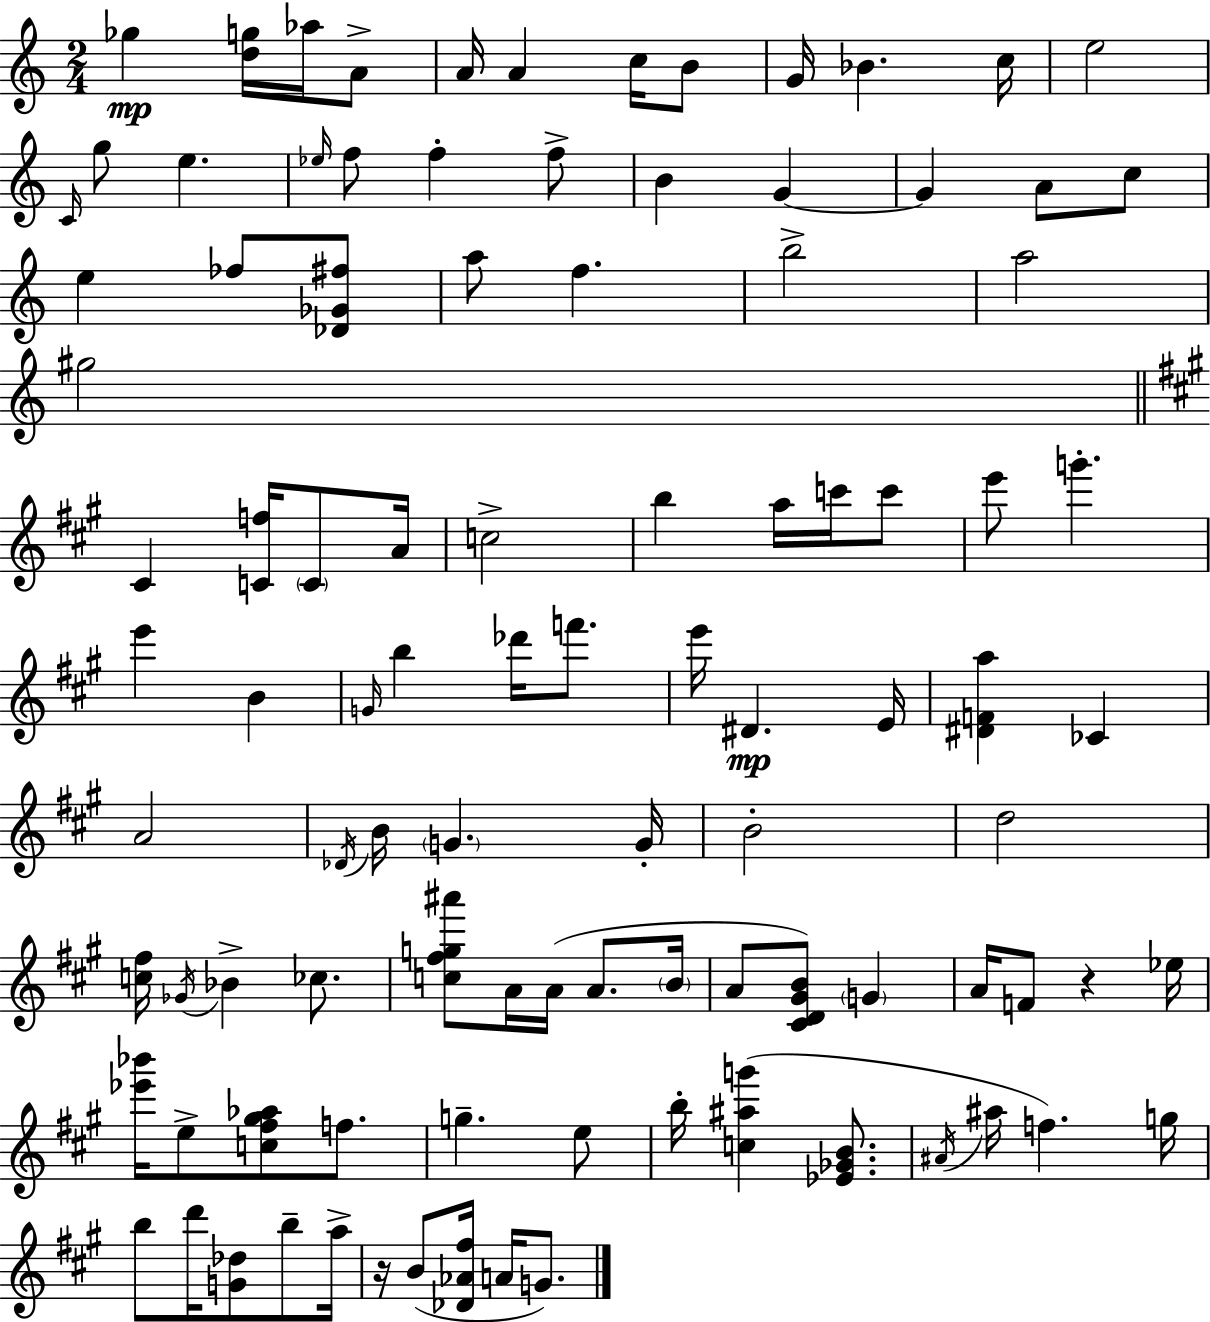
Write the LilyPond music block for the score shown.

{
  \clef treble
  \numericTimeSignature
  \time 2/4
  \key a \minor
  ges''4\mp <d'' g''>16 aes''16 a'8-> | a'16 a'4 c''16 b'8 | g'16 bes'4. c''16 | e''2 | \break \grace { c'16 } g''8 e''4. | \grace { ees''16 } f''8 f''4-. f''8-> | b'4 g'4~ | g'4 a'8 c''8 | \break e''4 fes''8 <des' ges' fis''>8 | a''8 f''4. | b''2-> | a''2 | \break gis''2 | \bar "||" \break \key a \major cis'4 <c' f''>16 \parenthesize c'8 a'16 | c''2-> | b''4 a''16 c'''16 c'''8 | e'''8 g'''4.-. | \break e'''4 b'4 | \grace { g'16 } b''4 des'''16 f'''8. | e'''16 dis'4.\mp e'16 | <dis' f' a''>4 ces'4 | \break a'2 | \acciaccatura { des'16 } b'16 \parenthesize g'4. g'16-. | b'2-. | d''2 | \break <c'' fis''>16 \acciaccatura { ges'16 } bes'4-> ces''8. | <c'' fis'' g'' ais'''>8 a'16 a'16( a'8. \parenthesize b'16 | a'8 <cis' d' gis' b'>8) \parenthesize g'4 | a'16 f'8 r4 ees''16 | \break <ees''' bes'''>16 e''8-> <c'' fis'' gis'' aes''>8 f''8. | g''4.-- e''8 | b''16-. <c'' ais'' g'''>4( <ees' ges' b'>8. | \acciaccatura { ais'16 } ais''16 f''4.) g''16 | \break b''8 d'''16 <g' des''>8 b''8-- a''16-> | r16 b'8( <des' aes' fis''>16 a'16 g'8.) | \bar "|."
}